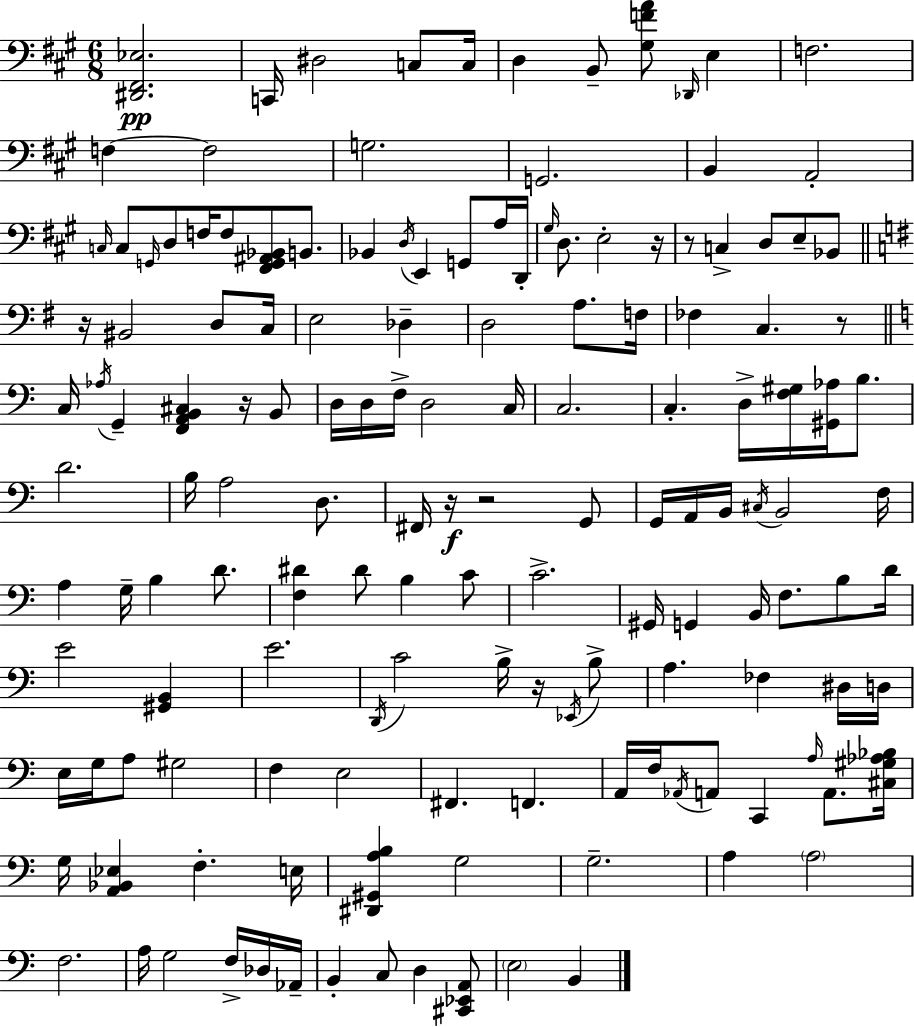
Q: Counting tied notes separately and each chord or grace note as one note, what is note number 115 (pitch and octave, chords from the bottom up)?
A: A2